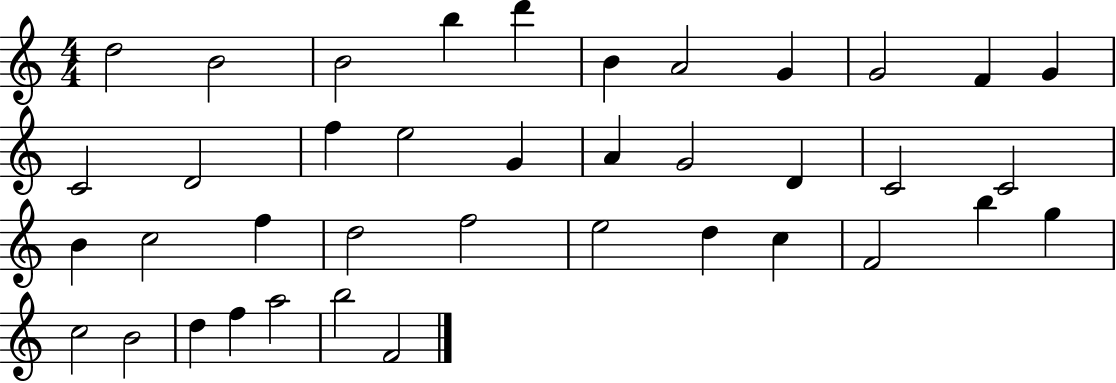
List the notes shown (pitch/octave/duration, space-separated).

D5/h B4/h B4/h B5/q D6/q B4/q A4/h G4/q G4/h F4/q G4/q C4/h D4/h F5/q E5/h G4/q A4/q G4/h D4/q C4/h C4/h B4/q C5/h F5/q D5/h F5/h E5/h D5/q C5/q F4/h B5/q G5/q C5/h B4/h D5/q F5/q A5/h B5/h F4/h